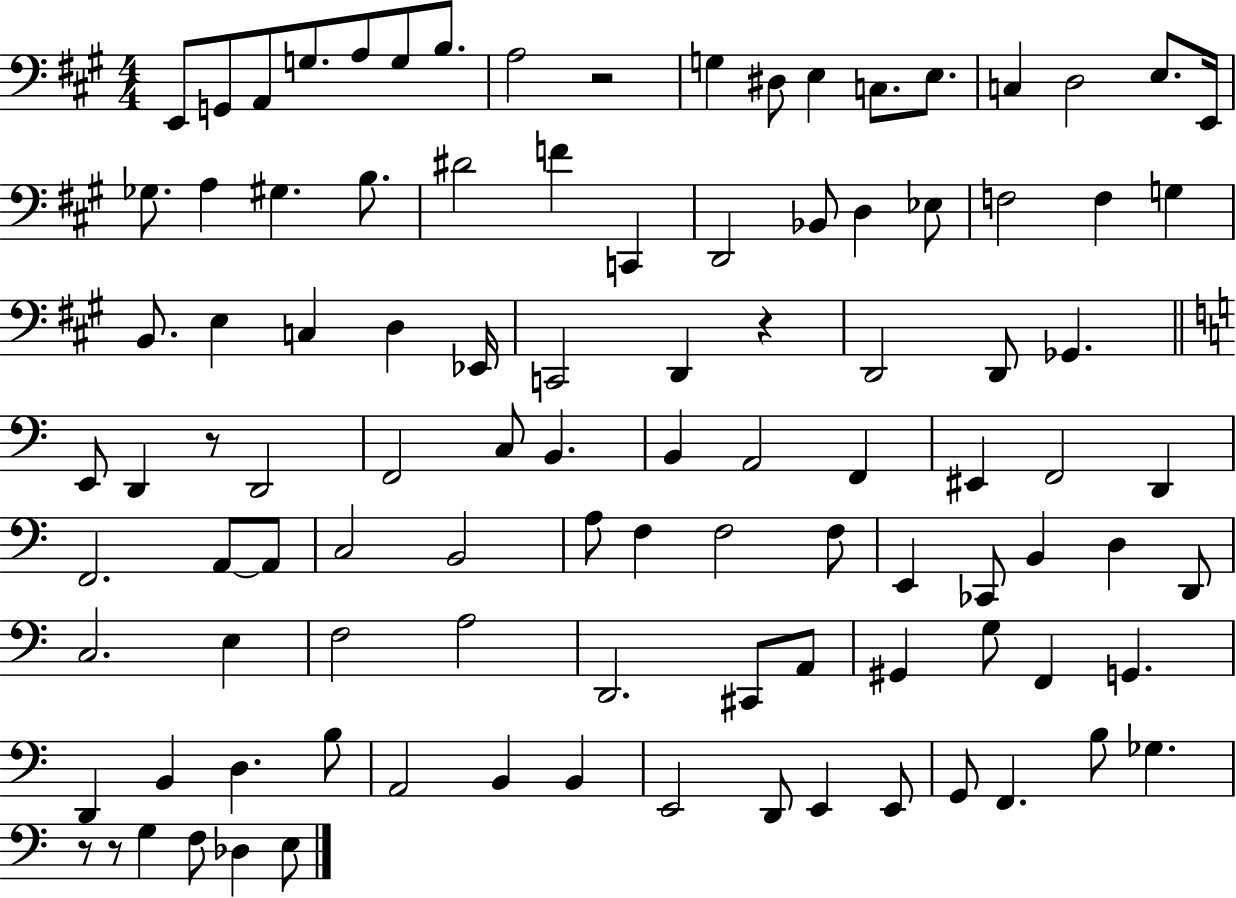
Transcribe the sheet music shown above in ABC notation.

X:1
T:
M:4/4
L:1/8
K:A clef=bass
E,, =G,, A,, =G,3/2 A, =G, B,3/2 | A,4 z4 | =G,2 ^D, E,2 =C,3/2 E,3/2 | =C,2 D,4 E,3/2 E,,/2 |
_G,3/2 A,2 ^G,3 B,3/2 | ^D4 =F2 =C,,2 | D,,4 _B,, D,2 _E, | =F,4 =F,2 =G,2 |
B,,3/2 E,2 =C,2 D,2 _E,,/2 | =C,,4 D,,2 z2 | D,,4 D,, _G,,3 ||
K:Am clef=bass
E,, D,,2 z D,,4 | F,,4 C, B,,3 | B,,2 A,,4 F,,2 | ^E,,2 F,,4 D,,2 |
F,,6 A,,- A,, | C,4 B,,4 | A, F,2 F,4 F, | E,,2 _C,, B,,2 D,2 D,, |
C,6 E,2 | F,4 A,4 | D,,6 ^C,, A,, | ^G,,2 =G, F,,2 =G,,3 |
D,,2 B,,2 D,3 B, | A,,4 B,,2 B,,2 | E,,4 D,, E,,2 E,, | G,, F,,3 B, _G,3 |
z z G,2 F, _D,2 E, |]